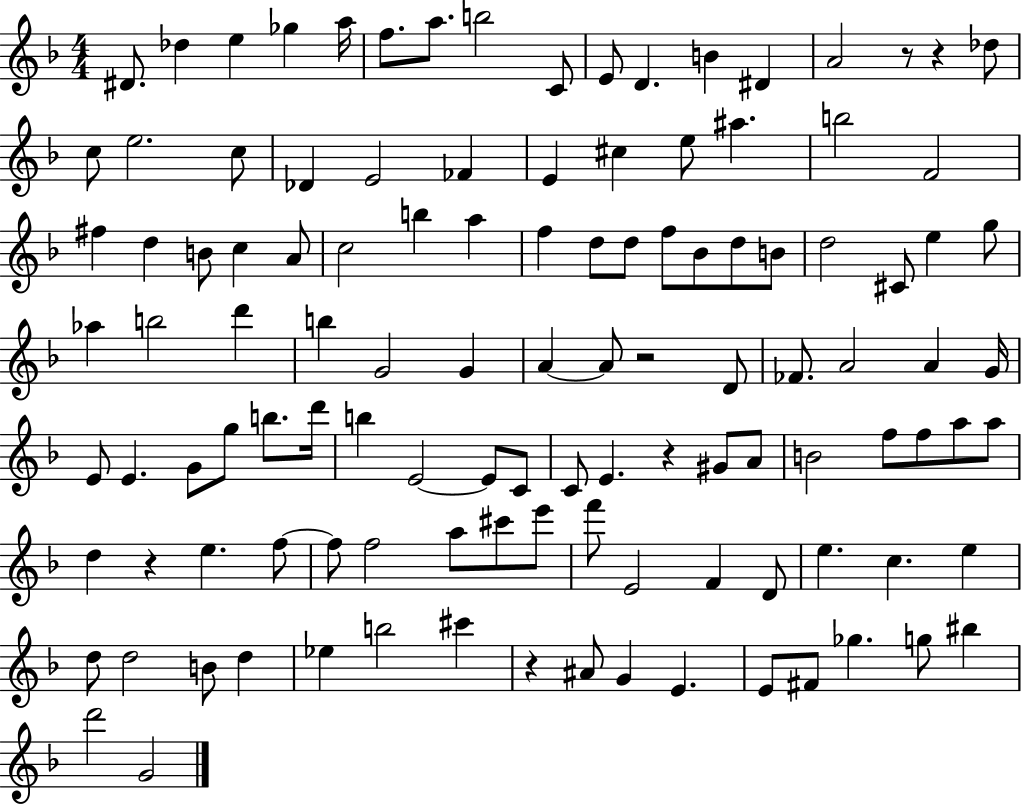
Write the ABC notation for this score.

X:1
T:
M:4/4
L:1/8
K:F
^D3/2 _d2 e2 _g2 a/2 | f3/2 a3/2 =b4 C | E D3 =B2 ^D2 | A4 z z2 _d |
c e6 c | _D2 E4 _F2 | E2 ^c2 e ^a3 | =b4 F4 |
^f2 d2 =B c2 A | c4 =b2 a2 | f2 d d f B d =B | d4 ^C e2 g |
_a2 =b4 d'2 | =b2 G4 G2 | A2- A z4 D | _F3/2 A4 A2 G/2 |
E E3 G g =b3/2 d'/2 | =b2 E4- E C | C E3 z2 ^G A | =B4 f f a a |
d2 z2 e3 f- | f f4 a ^c' e' | f' E4 F2 D | e3 c3 e2 |
d d4 =B d2 | _e2 =b4 ^c'2 | z2 ^A G2 E3 | E ^F _g3 =g ^b2 |
d'4 G4 |]